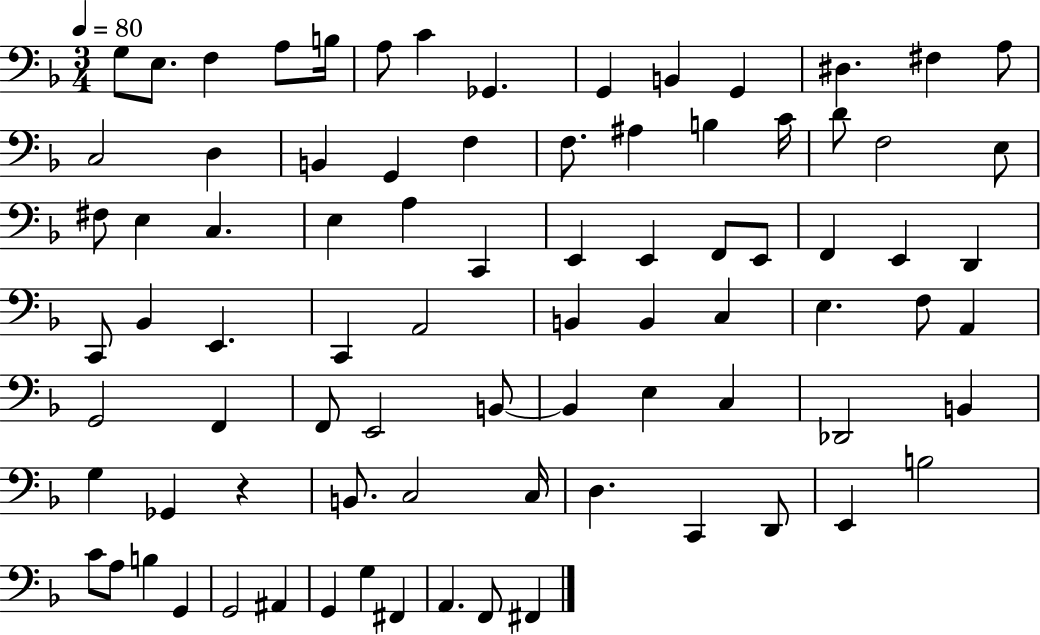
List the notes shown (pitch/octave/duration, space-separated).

G3/e E3/e. F3/q A3/e B3/s A3/e C4/q Gb2/q. G2/q B2/q G2/q D#3/q. F#3/q A3/e C3/h D3/q B2/q G2/q F3/q F3/e. A#3/q B3/q C4/s D4/e F3/h E3/e F#3/e E3/q C3/q. E3/q A3/q C2/q E2/q E2/q F2/e E2/e F2/q E2/q D2/q C2/e Bb2/q E2/q. C2/q A2/h B2/q B2/q C3/q E3/q. F3/e A2/q G2/h F2/q F2/e E2/h B2/e B2/q E3/q C3/q Db2/h B2/q G3/q Gb2/q R/q B2/e. C3/h C3/s D3/q. C2/q D2/e E2/q B3/h C4/e A3/e B3/q G2/q G2/h A#2/q G2/q G3/q F#2/q A2/q. F2/e F#2/q